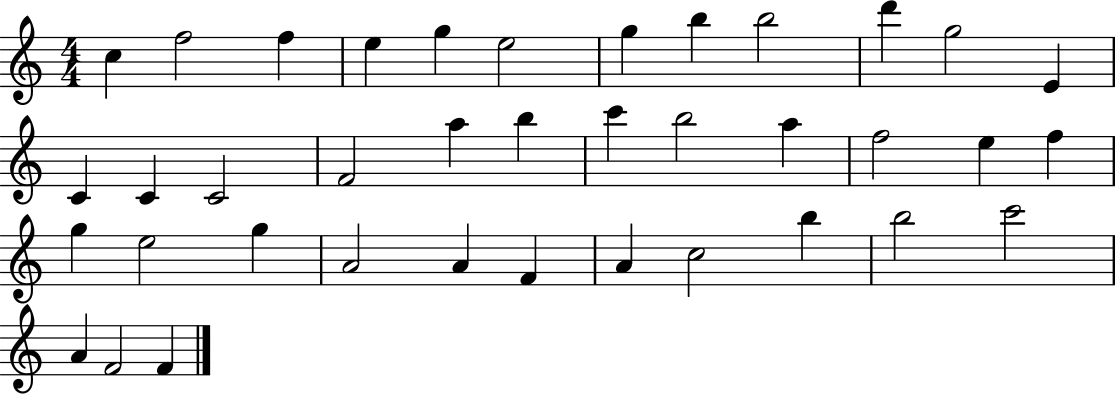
{
  \clef treble
  \numericTimeSignature
  \time 4/4
  \key c \major
  c''4 f''2 f''4 | e''4 g''4 e''2 | g''4 b''4 b''2 | d'''4 g''2 e'4 | \break c'4 c'4 c'2 | f'2 a''4 b''4 | c'''4 b''2 a''4 | f''2 e''4 f''4 | \break g''4 e''2 g''4 | a'2 a'4 f'4 | a'4 c''2 b''4 | b''2 c'''2 | \break a'4 f'2 f'4 | \bar "|."
}